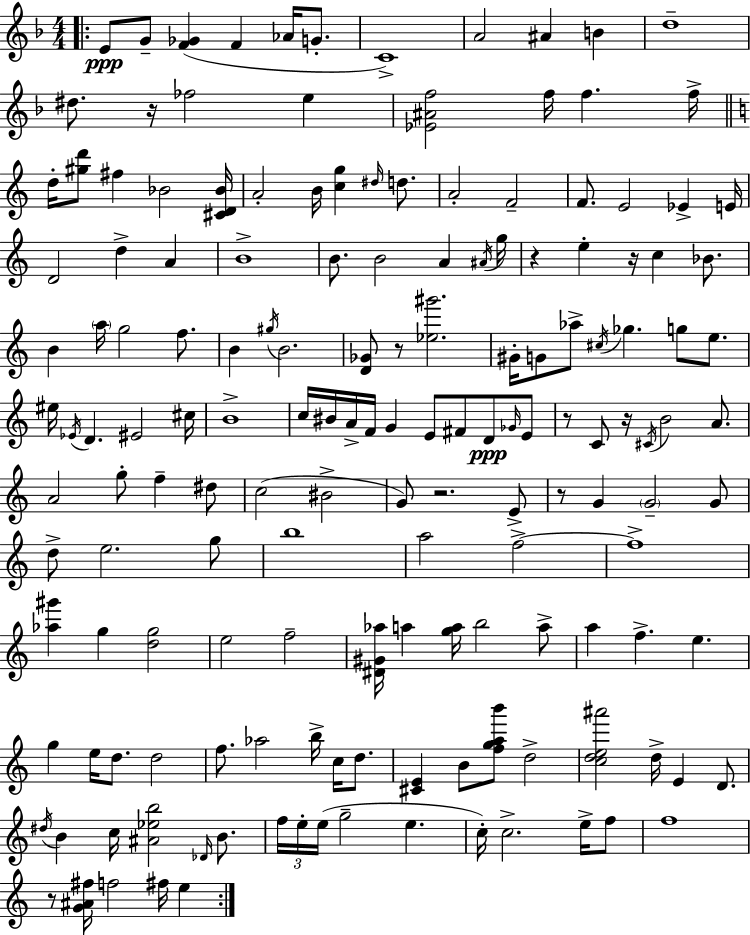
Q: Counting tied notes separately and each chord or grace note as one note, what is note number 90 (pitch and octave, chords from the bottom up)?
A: E4